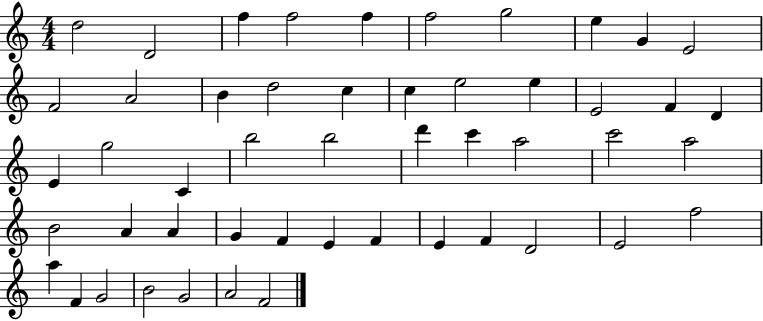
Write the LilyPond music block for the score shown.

{
  \clef treble
  \numericTimeSignature
  \time 4/4
  \key c \major
  d''2 d'2 | f''4 f''2 f''4 | f''2 g''2 | e''4 g'4 e'2 | \break f'2 a'2 | b'4 d''2 c''4 | c''4 e''2 e''4 | e'2 f'4 d'4 | \break e'4 g''2 c'4 | b''2 b''2 | d'''4 c'''4 a''2 | c'''2 a''2 | \break b'2 a'4 a'4 | g'4 f'4 e'4 f'4 | e'4 f'4 d'2 | e'2 f''2 | \break a''4 f'4 g'2 | b'2 g'2 | a'2 f'2 | \bar "|."
}